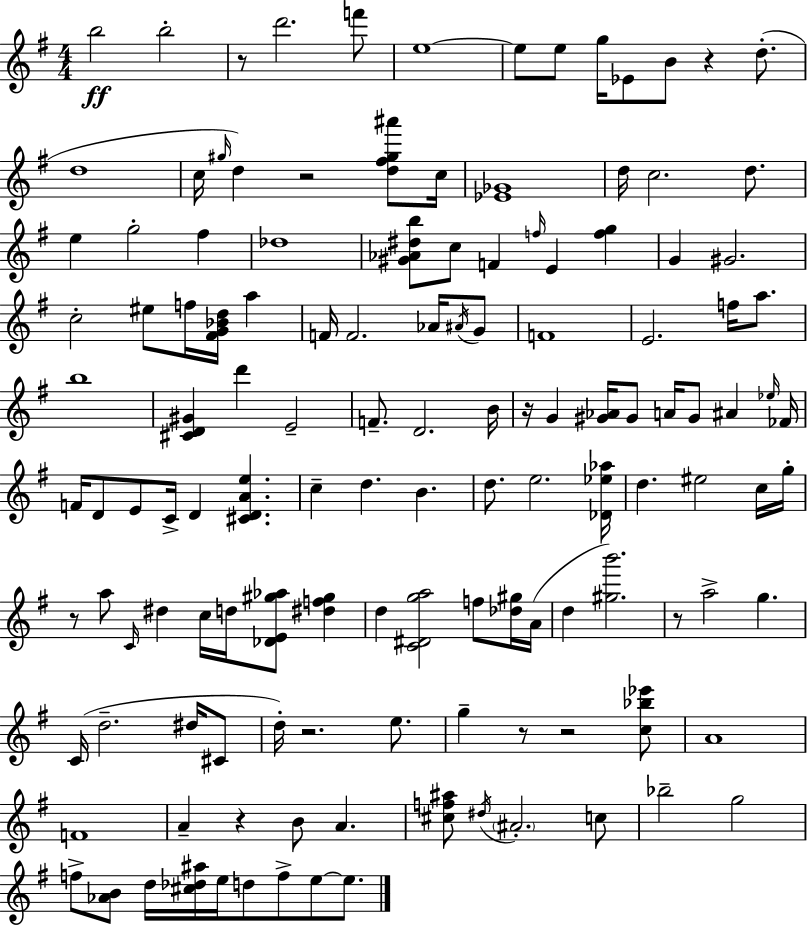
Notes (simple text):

B5/h B5/h R/e D6/h. F6/e E5/w E5/e E5/e G5/s Eb4/e B4/e R/q D5/e. D5/w C5/s {G#5/s} D5/q R/h [D5,F#5,G#5,A#6]/e C5/s [Eb4,Gb4]/w D5/s C5/h. D5/e. E5/q G5/h F#5/q Db5/w [G#4,Ab4,D#5,B5]/e C5/e F4/q {F5/s} E4/q [F5,G5]/q G4/q G#4/h. C5/h E#5/e F5/s [F#4,G4,Bb4,D5]/s A5/q F4/s F4/h. Ab4/s {A#4/s} G4/e F4/w E4/h. F5/s A5/e. B5/w [C#4,D4,G#4]/q D6/q E4/h F4/e. D4/h. B4/s R/s G4/q [G#4,Ab4]/s G#4/e A4/s G#4/e A#4/q {Eb5/s} Fb4/s F4/s D4/e E4/e C4/s D4/q [C#4,D4,A4,E5]/q. C5/q D5/q. B4/q. D5/e. E5/h. [Db4,Eb5,Ab5]/s D5/q. E#5/h C5/s G5/s R/e A5/e {C4/s} D#5/q C5/s D5/s [Db4,E4,G#5,Ab5]/e [D#5,F5,G#5]/q D5/q [C4,D#4,G5,A5]/h F5/e [Db5,G#5]/s A4/s D5/q [G#5,B6]/h. R/e A5/h G5/q. C4/s D5/h. D#5/s C#4/e D5/s R/h. E5/e. G5/q R/e R/h [C5,Bb5,Eb6]/e A4/w F4/w A4/q R/q B4/e A4/q. [C#5,F5,A#5]/e {D#5/s} A#4/h. C5/e Bb5/h G5/h F5/e [Ab4,B4]/e D5/s [C#5,Db5,A#5]/s E5/s D5/e F5/e E5/e E5/e.